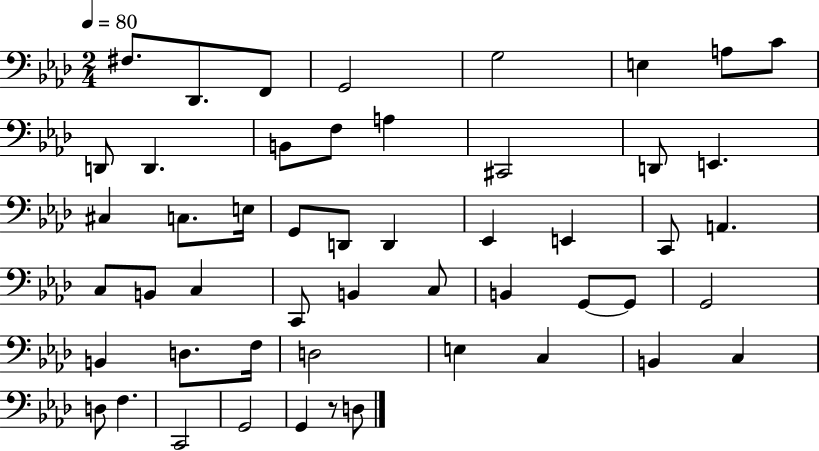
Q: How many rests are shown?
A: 1